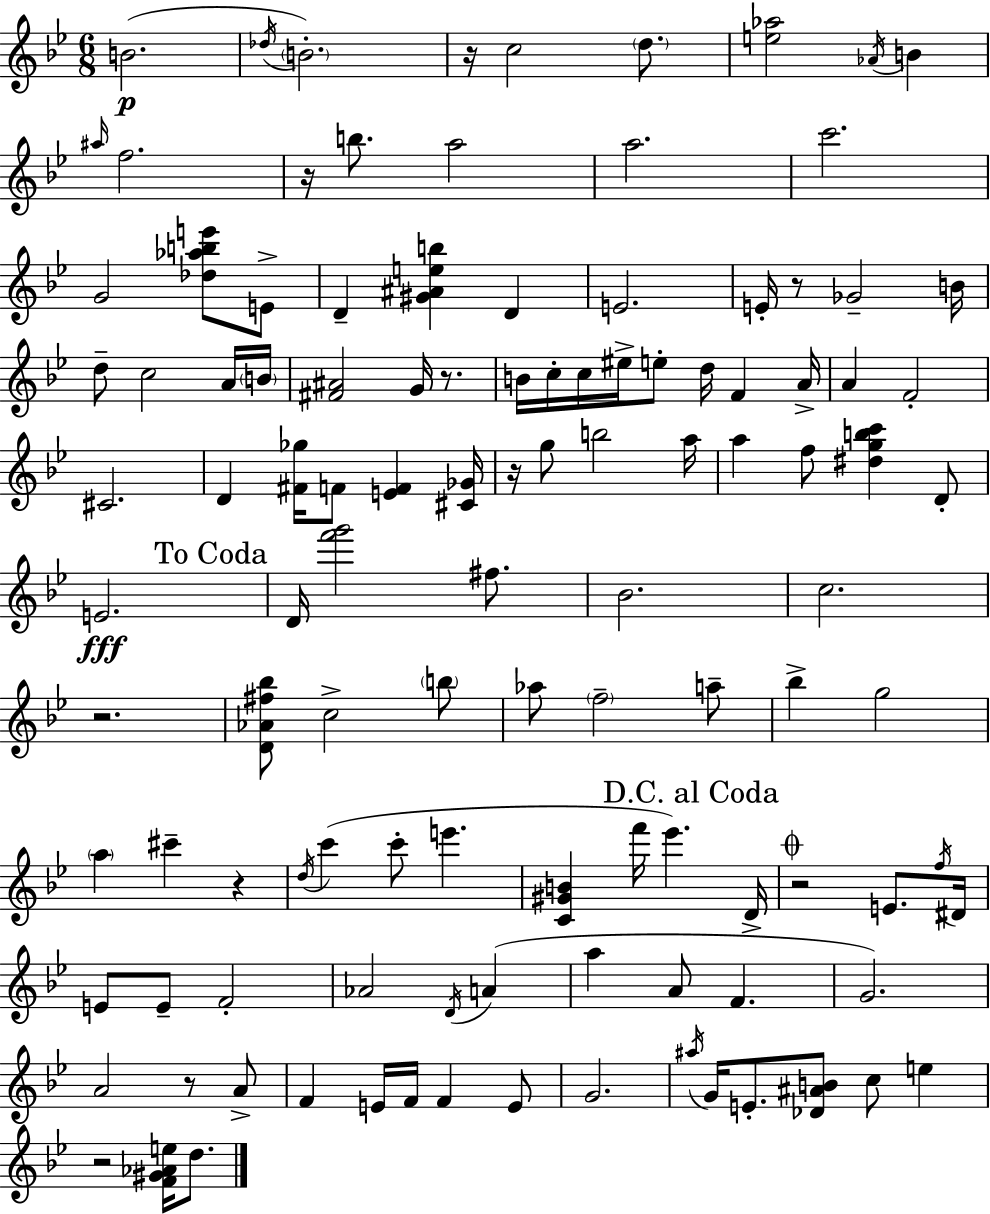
X:1
T:
M:6/8
L:1/8
K:Bb
(!p!=B6 | {/_d/2} .=B6) | z/2 c4 d3/2 | [=e_a]4 {/_A/2} =B2 |
{^a/2} f6 | z/2 =b3/2 a4 | a6 | c'6 |
G4 [_d_a=b=e'] !accent!=E | !tenuto!D2 [^G^A=e=b]2 D2 | =E6 | .=E/2 z !tenuto!_G4 =B/2 |
!tenuto!d c4 A/2 =B/2 | [^F^A]4 G/2 z3/2 | =B/2 .c/2 c/2 !accent!^e/2 .=e d/2 F2 !accent!A/2 | A2 .F4 |
^C6 | D2 [^F_g]/2 =F [=E=F]2 [^C_G]/2 | z/2 g =b4 a/2 | a2 f [^dg=bc']2 .=D |
!fff!=E6 "^To Coda"| D/2 [f'g']4 ^f3/2 | B6 | c6 |
z6 | [D_A^fb] !accent!c4 =b | _a !tenuto!f4 !tenuto!=a | !accent!b2 g4 |
a2 !tenuto!^c'2 z2 | {/d/2} (c'2 .c' =e'3 | [C^G=B]2 f'/2 e'3) !accent!D/2 "^D.C. al Coda"| !coda!z4 =E3/2 {/f/2} ^D/2 |
=E !tenuto!=E .F4 | _A4 {/D/2} (=A2 | a2 A F3 | G6) |
A4 z !accent!A | F2 =E/2 F/2 F2 =E | G6 | {/^a/2} G/2 .=E3/2 [_D^A=B] c =e2 |
z4 [F^G_A=e]/2 d3/2 |]